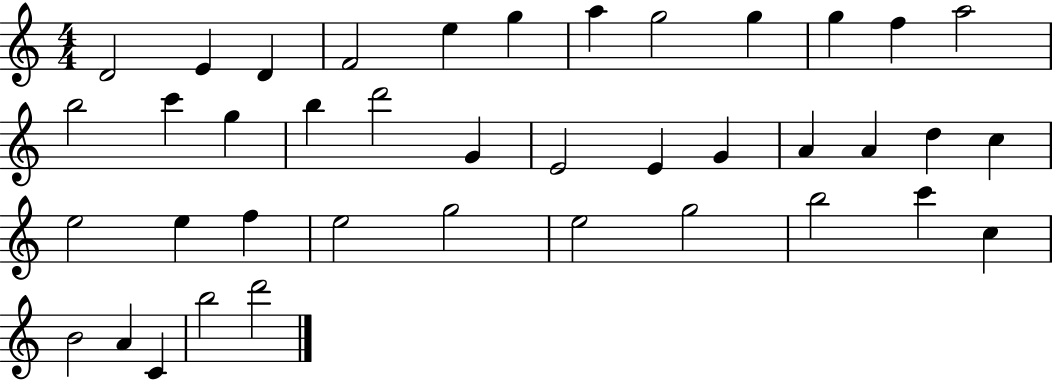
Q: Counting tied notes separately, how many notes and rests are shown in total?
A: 40